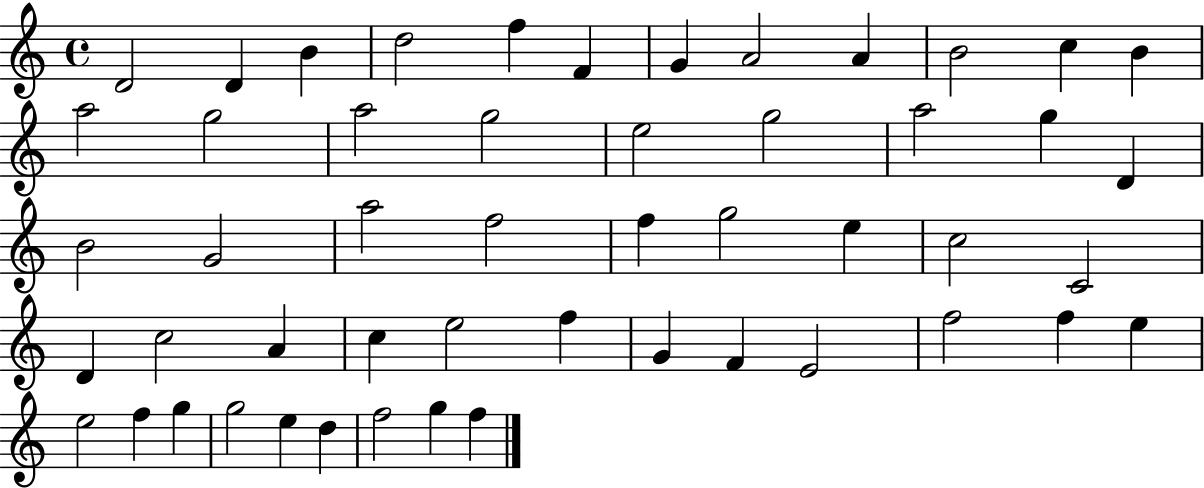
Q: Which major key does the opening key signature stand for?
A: C major